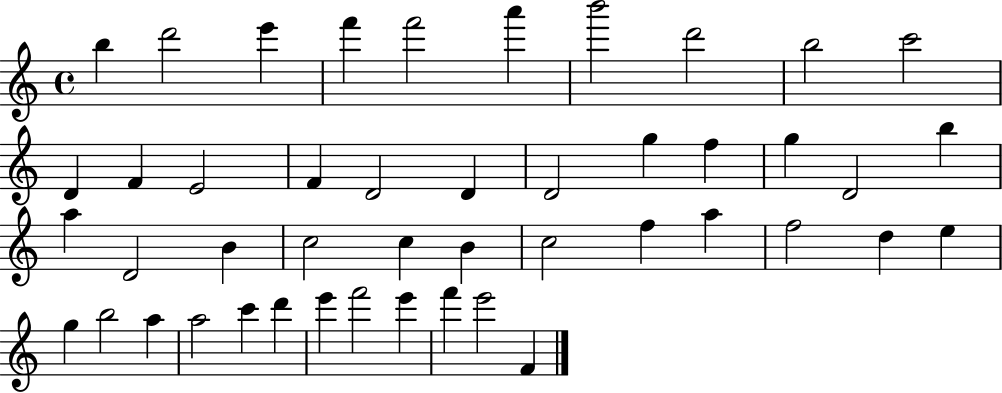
X:1
T:
M:C
L:1/8
K:C
b2 d'4 e'2 | f'2 f'4 a'2 | b'4 d'4 | b4 c'4 |
D2 F2 E4 | F2 D4 D2 | D4 g2 f2 | g2 D4 b2 |
a2 D4 B2 | c4 c2 B2 | c4 f2 a2 | f4 d2 e2 |
g2 b4 a2 | a4 c'2 d'2 | e'2 f'4 e'2 | f'2 e'4 F2 |]